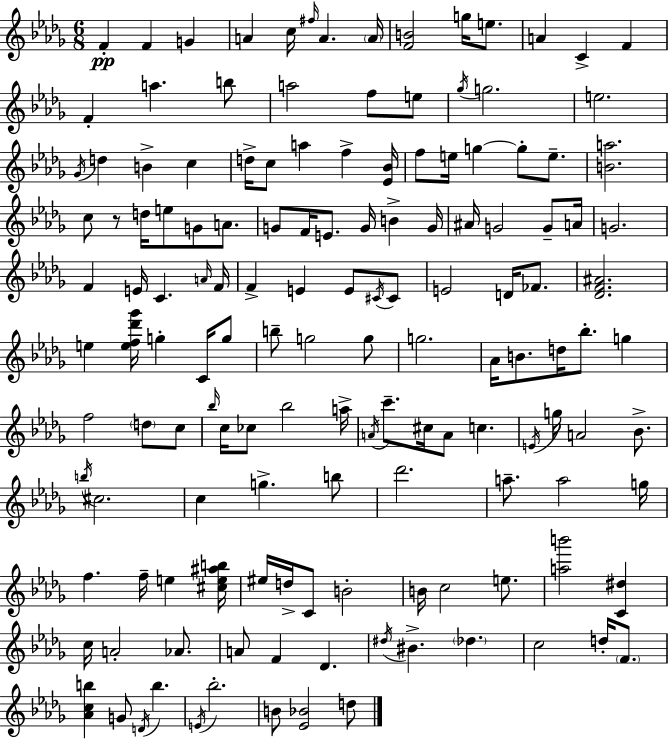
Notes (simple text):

F4/q F4/q G4/q A4/q C5/s {F#5/s} A4/q. A4/s [F4,B4]/h G5/s E5/e. A4/q C4/q F4/q F4/q A5/q. B5/e A5/h F5/e E5/e {Gb5/s} G5/h. E5/h. {Gb4/s} D5/q B4/q C5/q D5/s C5/e A5/q F5/q [Eb4,Bb4]/s F5/e E5/s G5/q G5/e E5/e. [B4,A5]/h. C5/e R/e D5/s E5/e G4/e A4/e. G4/e F4/s E4/e. G4/s B4/q G4/s A#4/s G4/h G4/e A4/s G4/h. F4/q E4/s C4/q. {A4/s} F4/s F4/q E4/q E4/e {C#4/s} C#4/e E4/h D4/s Fb4/e. [Db4,F4,A#4]/h. E5/q [E5,F5,Db6,Gb6]/s G5/q C4/s G5/e B5/e G5/h G5/e G5/h. Ab4/s B4/e. D5/s Bb5/e. G5/q F5/h D5/e C5/e {Bb5/s} C5/s Cb5/e Bb5/h A5/s {A4/s} C6/e. C#5/s A4/e C5/q. {E4/s} G5/s A4/h Bb4/e. {B5/s} C#5/h. C5/q G5/q. B5/e Db6/h. A5/e. A5/h G5/s F5/q. F5/s E5/q [C#5,E5,A#5,B5]/s E#5/s D5/s C4/e B4/h B4/s C5/h E5/e. [A5,B6]/h [C4,D#5]/q C5/s A4/h Ab4/e. A4/e F4/q Db4/q. {D#5/s} B#4/q. Db5/q. C5/h D5/s F4/e. [Ab4,C5,B5]/q G4/e {D4/s} B5/q. {E4/s} Bb5/h. B4/e [Eb4,Bb4]/h D5/e